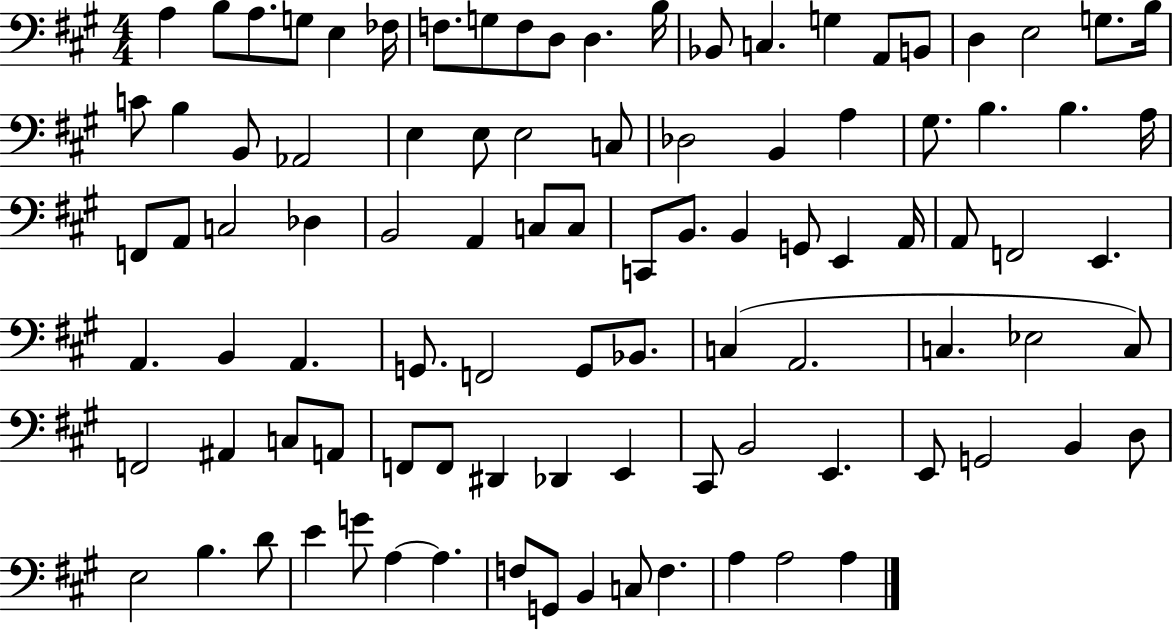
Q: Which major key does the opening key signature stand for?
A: A major